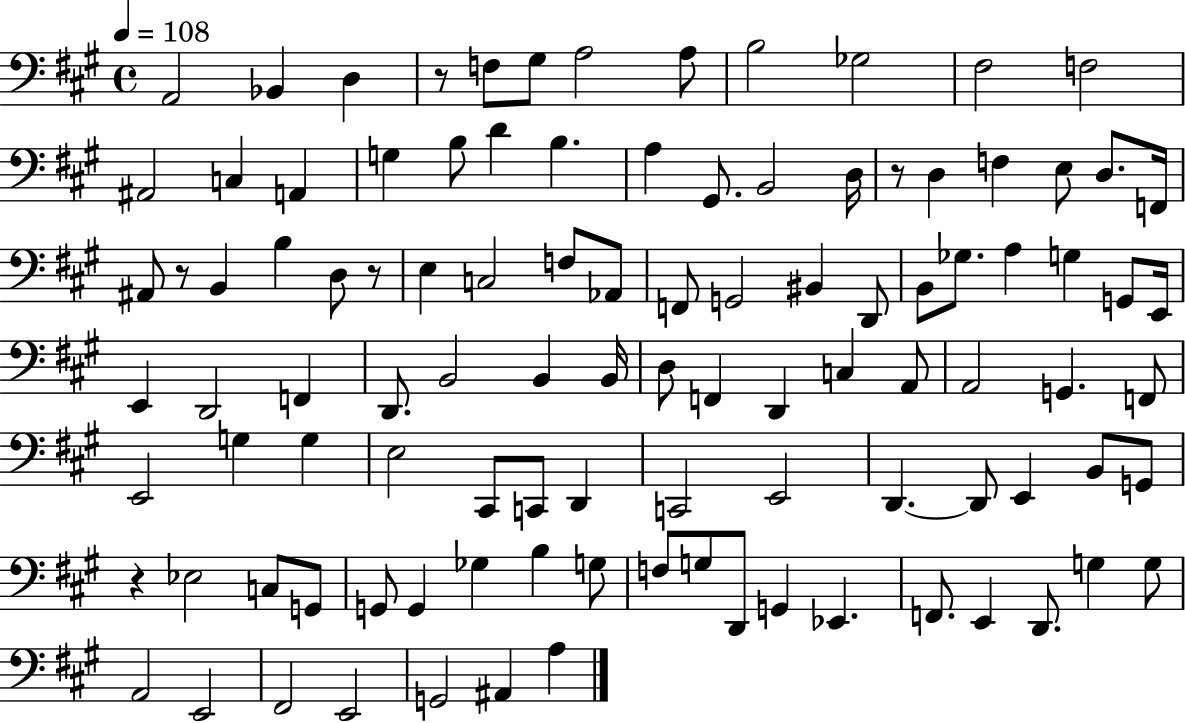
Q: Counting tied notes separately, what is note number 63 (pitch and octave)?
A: G3